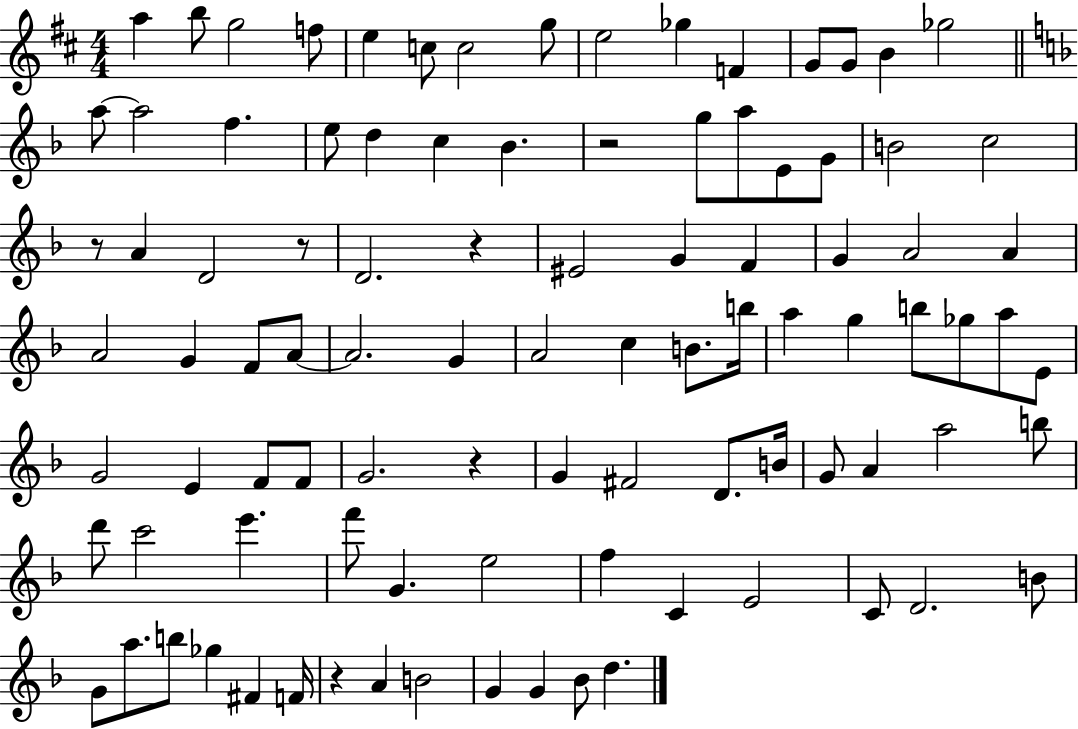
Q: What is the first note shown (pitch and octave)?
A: A5